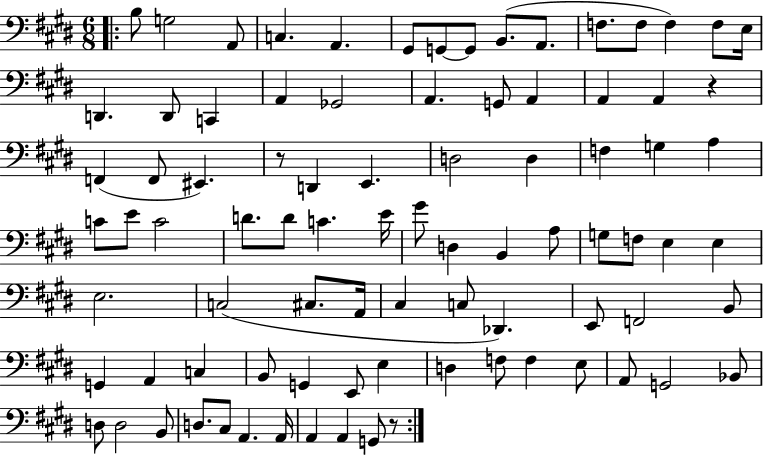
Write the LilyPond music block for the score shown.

{
  \clef bass
  \numericTimeSignature
  \time 6/8
  \key e \major
  \repeat volta 2 { \bar ".|:" b8 g2 a,8 | c4. a,4. | gis,8 g,8~ g,8 b,8.( a,8. | f8. f8 f4) f8 e16 | \break d,4. d,8 c,4 | a,4 ges,2 | a,4. g,8 a,4 | a,4 a,4 r4 | \break f,4( f,8 eis,4.) | r8 d,4 e,4. | d2 d4 | f4 g4 a4 | \break c'8 e'8 c'2 | d'8. d'8 c'4. e'16 | gis'8 d4 b,4 a8 | g8 f8 e4 e4 | \break e2. | c2( cis8. a,16 | cis4 c8 des,4.) | e,8 f,2 b,8 | \break g,4 a,4 c4 | b,8 g,4 e,8 e4 | d4 f8 f4 e8 | a,8 g,2 bes,8 | \break d8 d2 b,8 | d8. cis8 a,4. a,16 | a,4 a,4 g,8 r8 | }
}